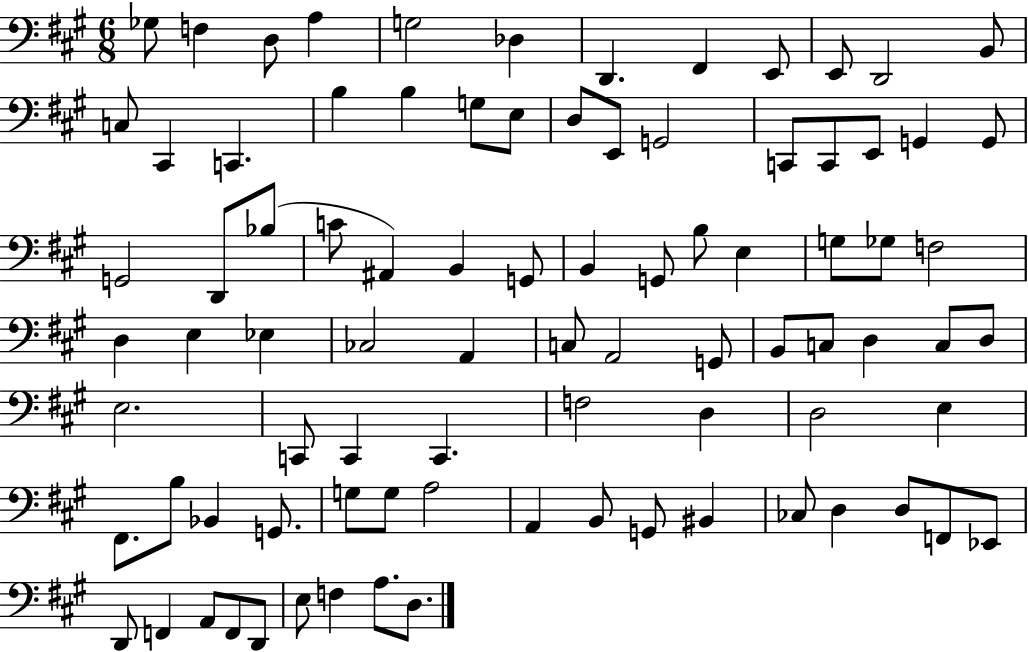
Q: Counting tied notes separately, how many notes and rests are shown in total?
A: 87